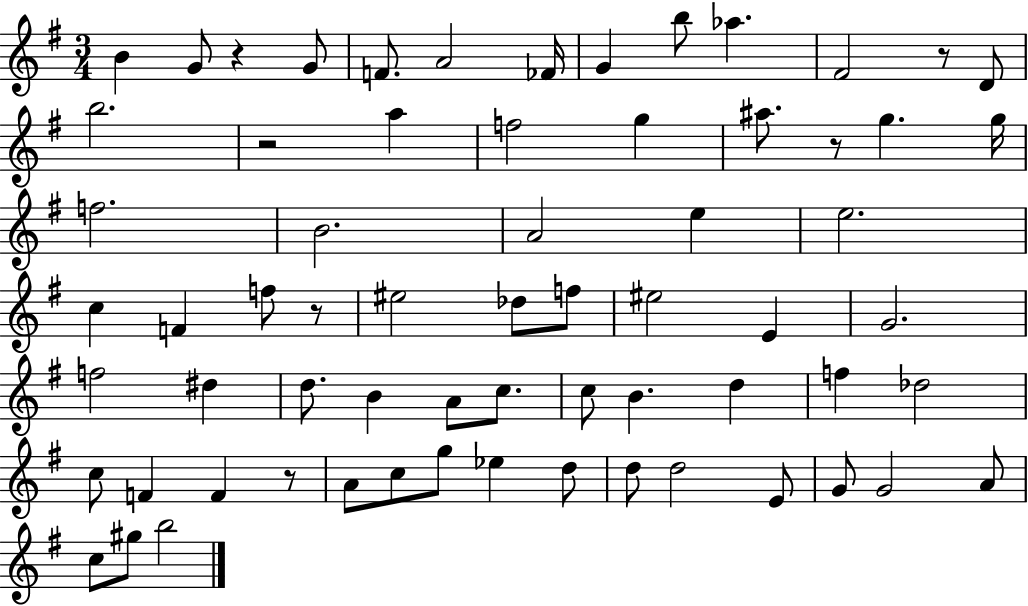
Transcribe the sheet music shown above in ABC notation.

X:1
T:
M:3/4
L:1/8
K:G
B2 G z2 G | =F3/2 A4 _F/2 | G2 b _a3 | F4 z D |
b6 | z4 a2 | =f4 g2 | ^a3/2 z g3 g/2 |
=f6 | B6 | A4 e2 | e6 |
c2 =F2 =f z | ^e4 _d =f | ^e4 =E2 | G6 |
=f4 ^d2 | d3/2 B2 A c3/2 | c B3 d2 | =f2 _d4 |
c =F2 =F2 z | A c g _e2 d | d d4 E | G G4 A |
c ^g b4 |]